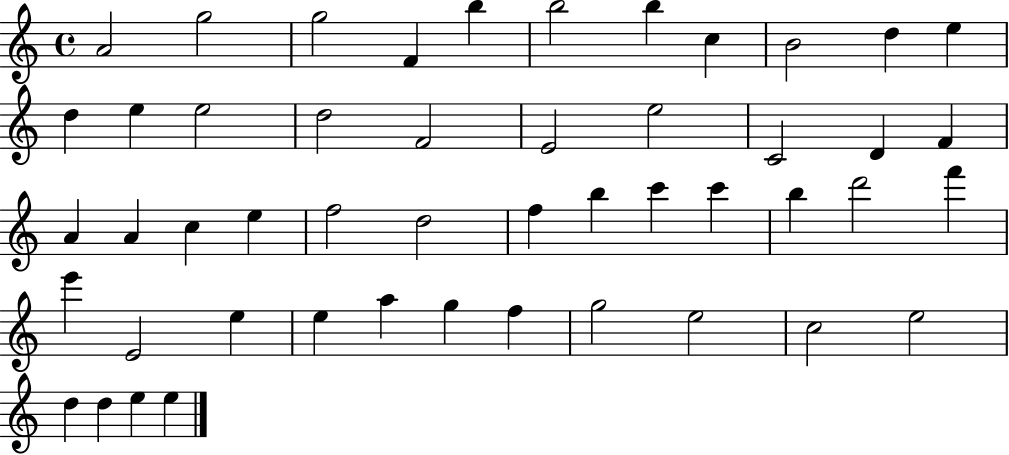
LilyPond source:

{
  \clef treble
  \time 4/4
  \defaultTimeSignature
  \key c \major
  a'2 g''2 | g''2 f'4 b''4 | b''2 b''4 c''4 | b'2 d''4 e''4 | \break d''4 e''4 e''2 | d''2 f'2 | e'2 e''2 | c'2 d'4 f'4 | \break a'4 a'4 c''4 e''4 | f''2 d''2 | f''4 b''4 c'''4 c'''4 | b''4 d'''2 f'''4 | \break e'''4 e'2 e''4 | e''4 a''4 g''4 f''4 | g''2 e''2 | c''2 e''2 | \break d''4 d''4 e''4 e''4 | \bar "|."
}